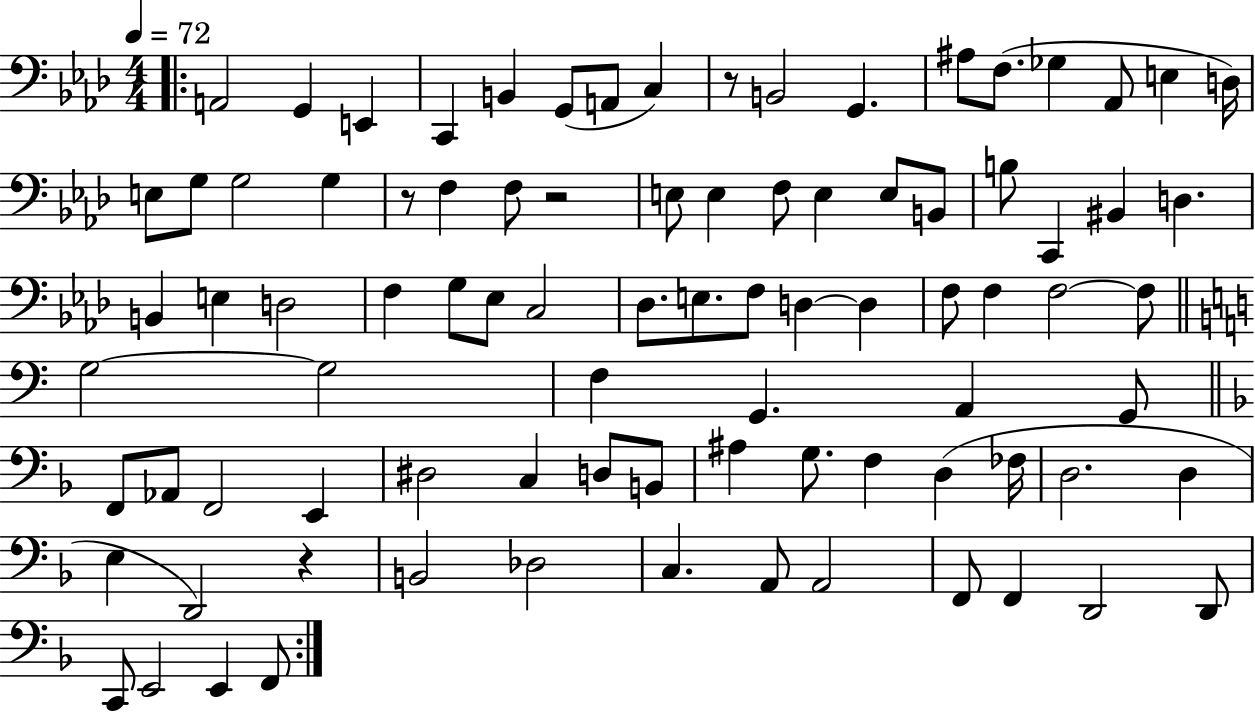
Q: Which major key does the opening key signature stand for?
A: Ab major